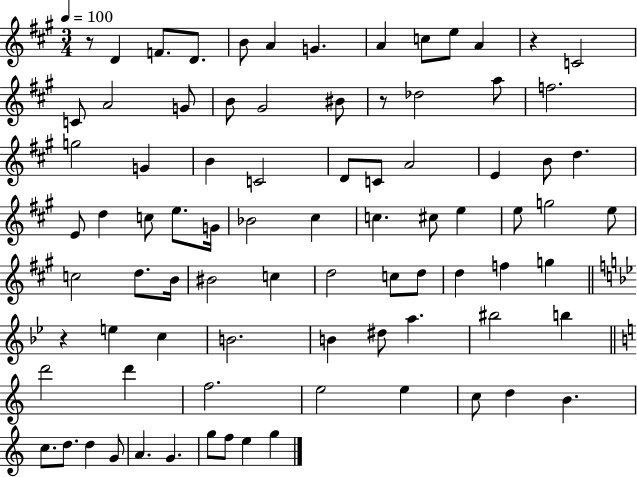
{
  \clef treble
  \numericTimeSignature
  \time 3/4
  \key a \major
  \tempo 4 = 100
  r8 d'4 f'8. d'8. | b'8 a'4 g'4. | a'4 c''8 e''8 a'4 | r4 c'2 | \break c'8 a'2 g'8 | b'8 gis'2 bis'8 | r8 des''2 a''8 | f''2. | \break g''2 g'4 | b'4 c'2 | d'8 c'8 a'2 | e'4 b'8 d''4. | \break e'8 d''4 c''8 e''8. g'16 | bes'2 cis''4 | c''4. cis''8 e''4 | e''8 g''2 e''8 | \break c''2 d''8. b'16 | bis'2 c''4 | d''2 c''8 d''8 | d''4 f''4 g''4 | \break \bar "||" \break \key bes \major r4 e''4 c''4 | b'2. | b'4 dis''8 a''4. | bis''2 b''4 | \break \bar "||" \break \key c \major d'''2 d'''4 | f''2. | e''2 e''4 | c''8 d''4 b'4. | \break c''8. d''8. d''4 g'8 | a'4. g'4. | g''8 f''8 e''4 g''4 | \bar "|."
}